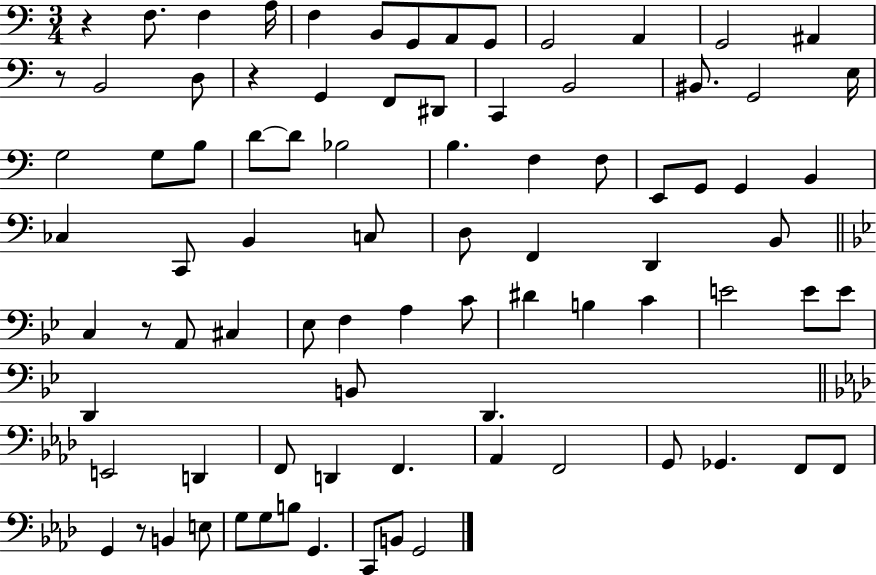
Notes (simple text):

R/q F3/e. F3/q A3/s F3/q B2/e G2/e A2/e G2/e G2/h A2/q G2/h A#2/q R/e B2/h D3/e R/q G2/q F2/e D#2/e C2/q B2/h B#2/e. G2/h E3/s G3/h G3/e B3/e D4/e D4/e Bb3/h B3/q. F3/q F3/e E2/e G2/e G2/q B2/q Cb3/q C2/e B2/q C3/e D3/e F2/q D2/q B2/e C3/q R/e A2/e C#3/q Eb3/e F3/q A3/q C4/e D#4/q B3/q C4/q E4/h E4/e E4/e D2/q B2/e D2/q. E2/h D2/q F2/e D2/q F2/q. Ab2/q F2/h G2/e Gb2/q. F2/e F2/e G2/q R/e B2/q E3/e G3/e G3/e B3/e G2/q. C2/e B2/e G2/h